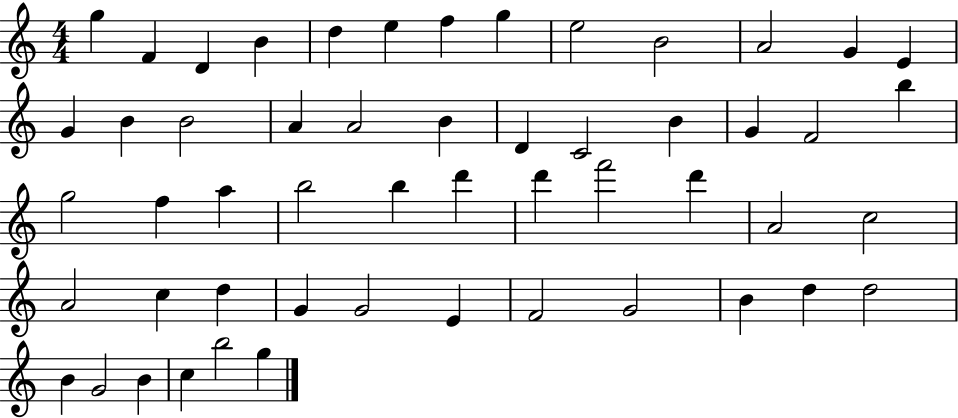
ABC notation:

X:1
T:
M:4/4
L:1/8
K:C
g2 F2 D2 B2 | d2 e2 f2 g2 | e4 B4 | A4 G2 E2 |
G2 B2 B4 | A2 A4 B2 | D2 C4 B2 | G2 F4 b2 |
g4 f2 a2 | b4 b2 d'2 | d'2 f'4 d'2 | A4 c4 |
A4 c2 d2 | G2 G4 E2 | F4 G4 | B2 d2 d4 |
B2 G4 B2 | c2 b4 g2 |]